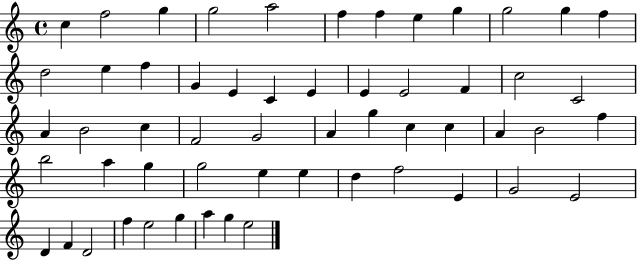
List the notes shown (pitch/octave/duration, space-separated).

C5/q F5/h G5/q G5/h A5/h F5/q F5/q E5/q G5/q G5/h G5/q F5/q D5/h E5/q F5/q G4/q E4/q C4/q E4/q E4/q E4/h F4/q C5/h C4/h A4/q B4/h C5/q F4/h G4/h A4/q G5/q C5/q C5/q A4/q B4/h F5/q B5/h A5/q G5/q G5/h E5/q E5/q D5/q F5/h E4/q G4/h E4/h D4/q F4/q D4/h F5/q E5/h G5/q A5/q G5/q E5/h